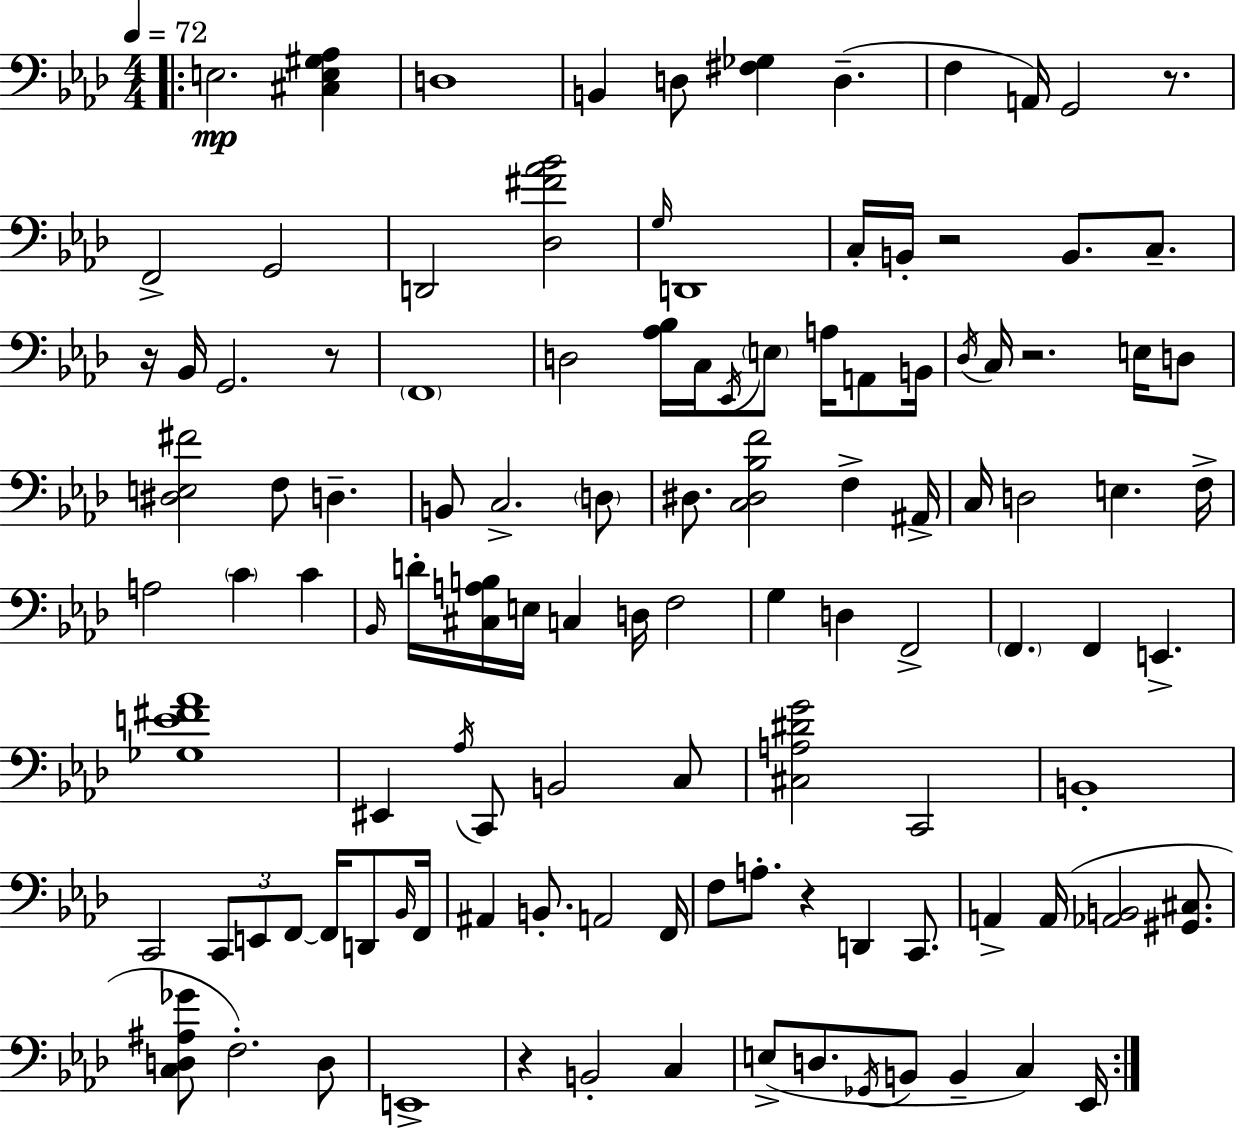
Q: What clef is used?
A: bass